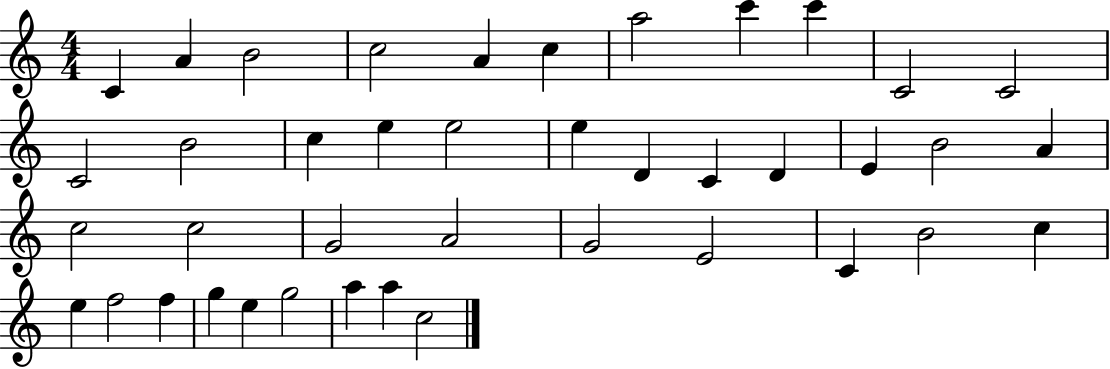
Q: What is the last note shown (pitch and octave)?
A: C5